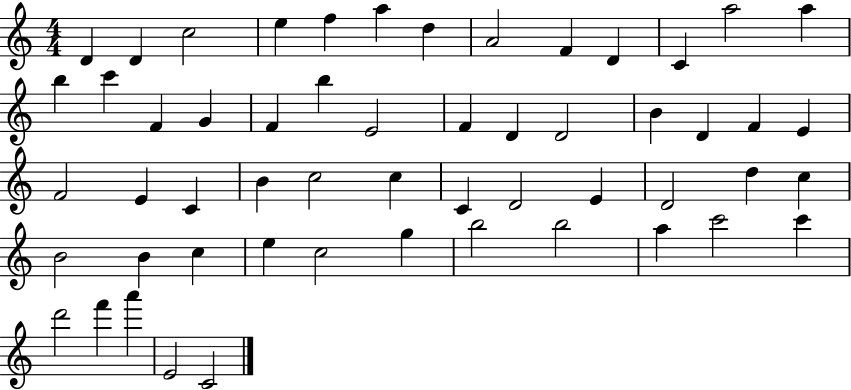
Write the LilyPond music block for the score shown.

{
  \clef treble
  \numericTimeSignature
  \time 4/4
  \key c \major
  d'4 d'4 c''2 | e''4 f''4 a''4 d''4 | a'2 f'4 d'4 | c'4 a''2 a''4 | \break b''4 c'''4 f'4 g'4 | f'4 b''4 e'2 | f'4 d'4 d'2 | b'4 d'4 f'4 e'4 | \break f'2 e'4 c'4 | b'4 c''2 c''4 | c'4 d'2 e'4 | d'2 d''4 c''4 | \break b'2 b'4 c''4 | e''4 c''2 g''4 | b''2 b''2 | a''4 c'''2 c'''4 | \break d'''2 f'''4 a'''4 | e'2 c'2 | \bar "|."
}